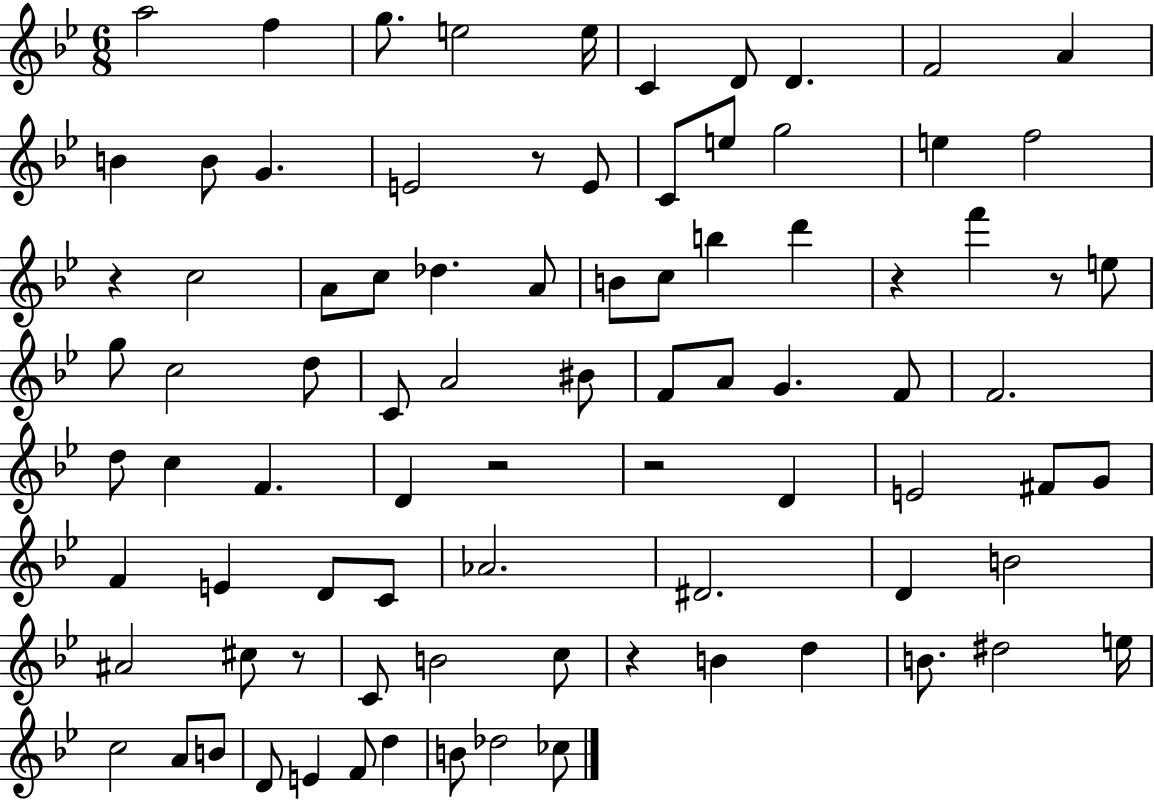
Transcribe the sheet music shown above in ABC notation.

X:1
T:
M:6/8
L:1/8
K:Bb
a4 f2 | g3/2 =e4 =e/2 | C2 D D3 | F4 A2 |
=B2 =B G3 | =E4 z =E | C =e g4 | =e2 f4 |
z2 c4 | A c _d3 A | =B c =b2 d'2 | z2 f'2 z =e |
g c4 d | C A4 ^B | F A G3 F | F6 |
d c2 F3 | D2 z4 | z4 D2 | =E4 ^F G |
F2 =E2 D C | _A6 | ^D6 | D2 =B4 |
^A4 ^c z | C =B4 c | z2 =B2 d2 | =B3/2 ^d4 =e/2 |
c4 A =B | D =E2 F d2 | =B _d4 _c |]